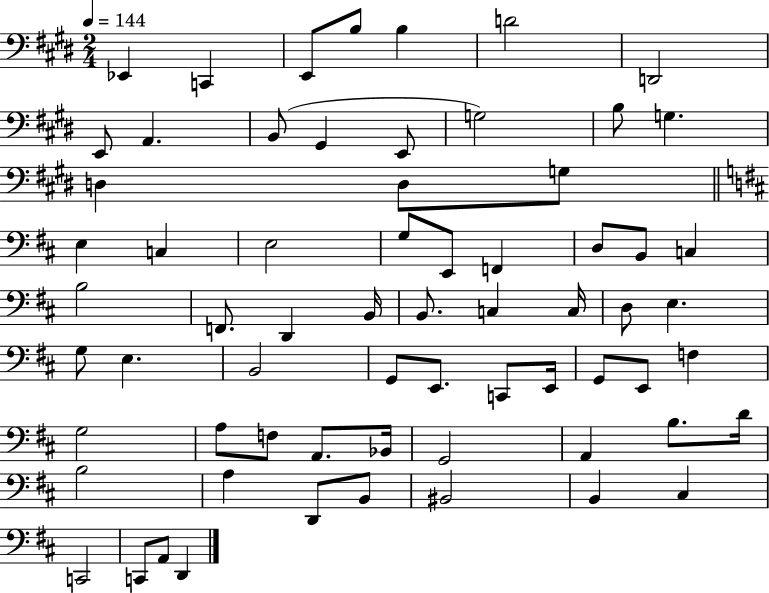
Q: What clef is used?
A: bass